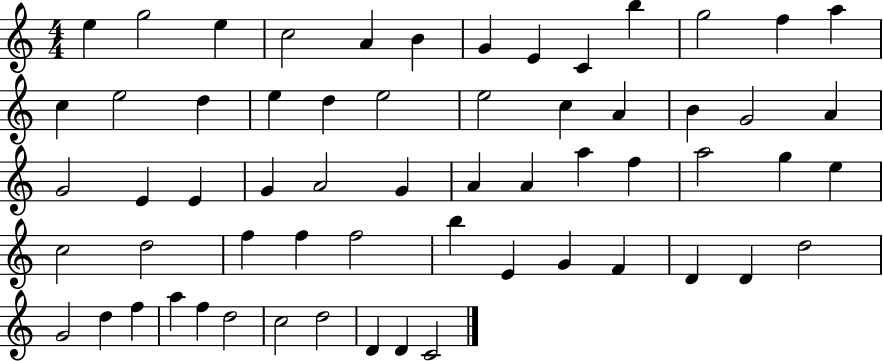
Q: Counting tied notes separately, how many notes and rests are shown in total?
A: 61